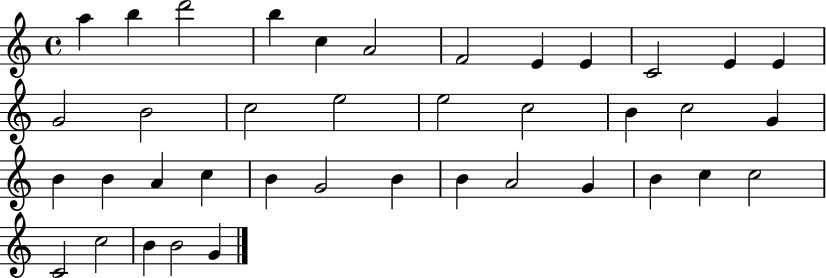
A5/q B5/q D6/h B5/q C5/q A4/h F4/h E4/q E4/q C4/h E4/q E4/q G4/h B4/h C5/h E5/h E5/h C5/h B4/q C5/h G4/q B4/q B4/q A4/q C5/q B4/q G4/h B4/q B4/q A4/h G4/q B4/q C5/q C5/h C4/h C5/h B4/q B4/h G4/q